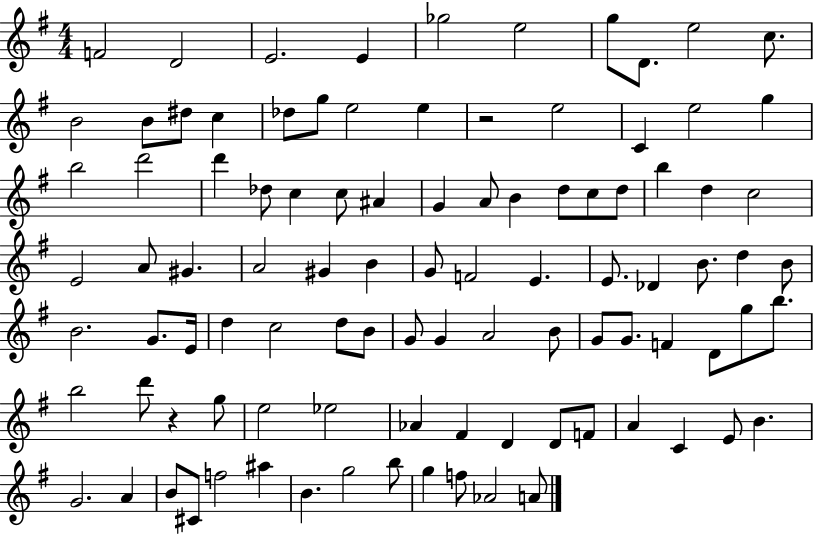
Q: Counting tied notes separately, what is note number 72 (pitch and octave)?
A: G5